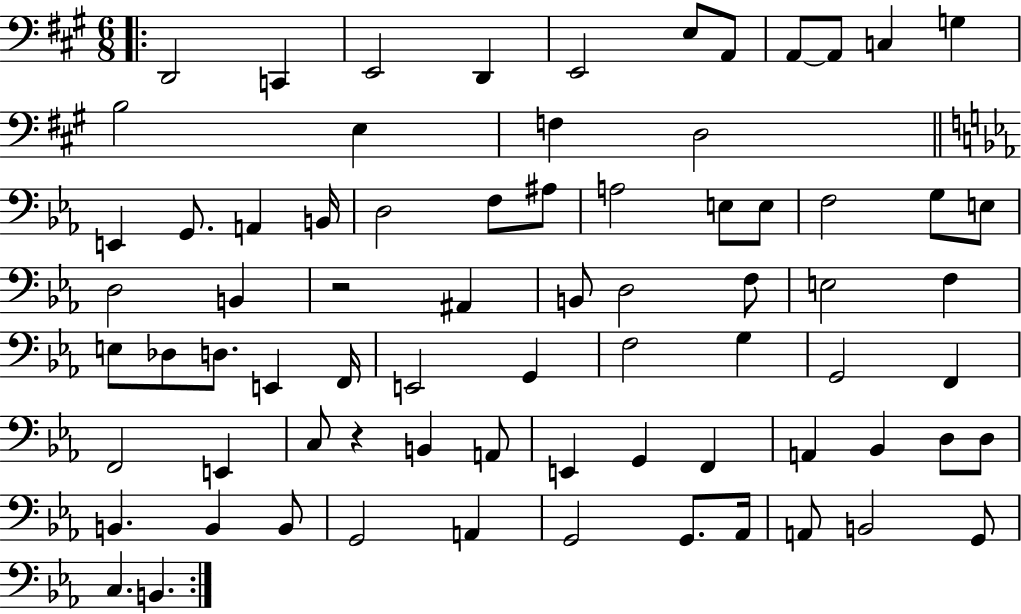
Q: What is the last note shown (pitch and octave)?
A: B2